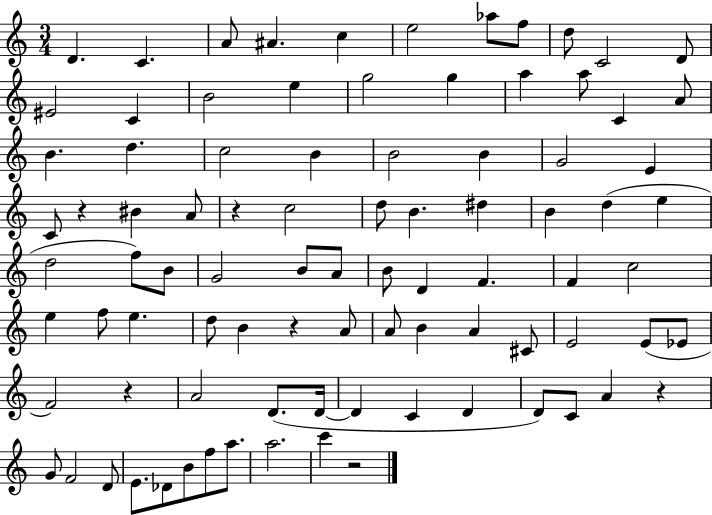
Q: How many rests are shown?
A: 6